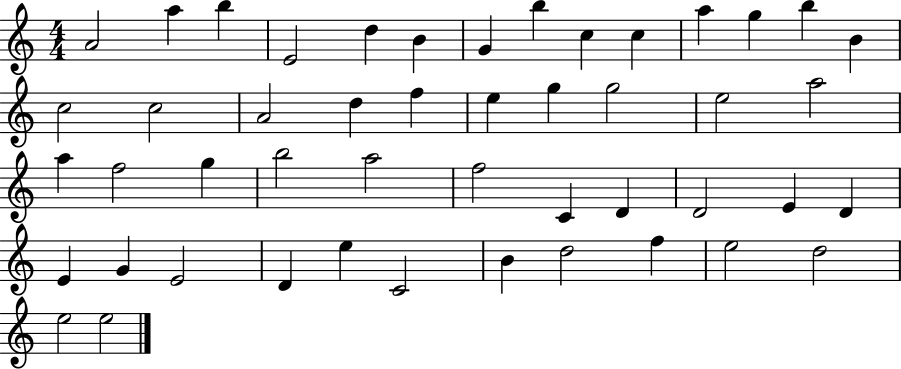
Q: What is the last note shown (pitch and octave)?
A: E5